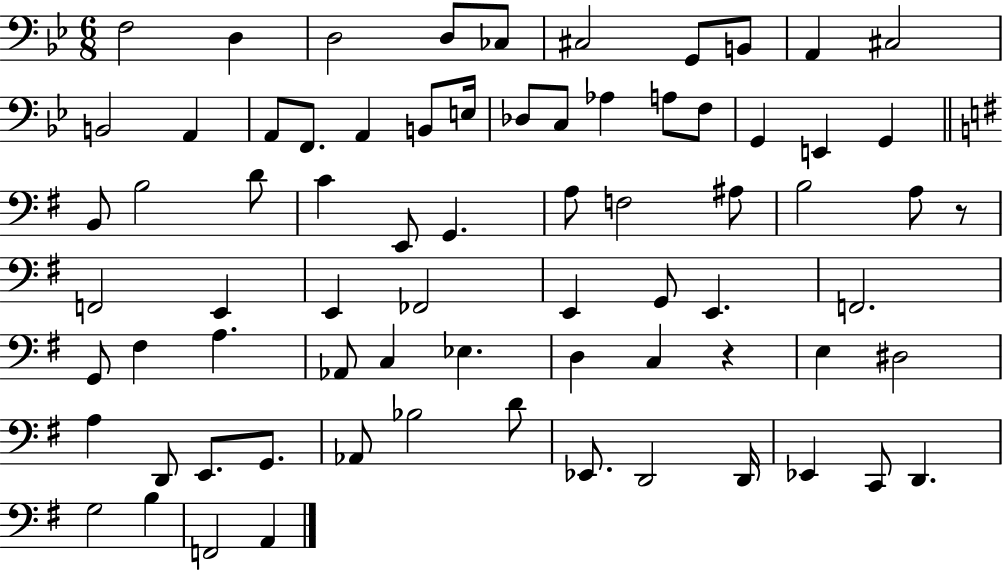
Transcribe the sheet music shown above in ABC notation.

X:1
T:
M:6/8
L:1/8
K:Bb clef=bass
F,4 D,2 | D,4 D, _C, | ^C,4 G,, =B,, | A,,2 ^C,4 |
=B,,4 A,,2 | A,, F,,3/2 A,,2 =B,, =E,/2 | _D, C, _A,2 =A, F, | G,,2 =E,,2 G,,2 ||
K:Em clef=bass
B,, B,4 D | C2 E,, G,,3 | A, =F,4 ^A, | B,4 A, z |
=F,,4 E,,2 | E,,2 _F,,4 | E,,2 G,, E,,3 | =F,,6 |
G,, F,2 A,3 | _A,, C,2 _E,3 | D,2 C,2 z2 | E,2 ^D,4 |
A,2 D,, E,,3/2 G,,3/2 | _A,, _B,4 D | _E,,3/2 D,,4 D,,/2 | _E,,2 C,, D,,3 |
G,4 B,2 | =F,,4 A,,2 |]